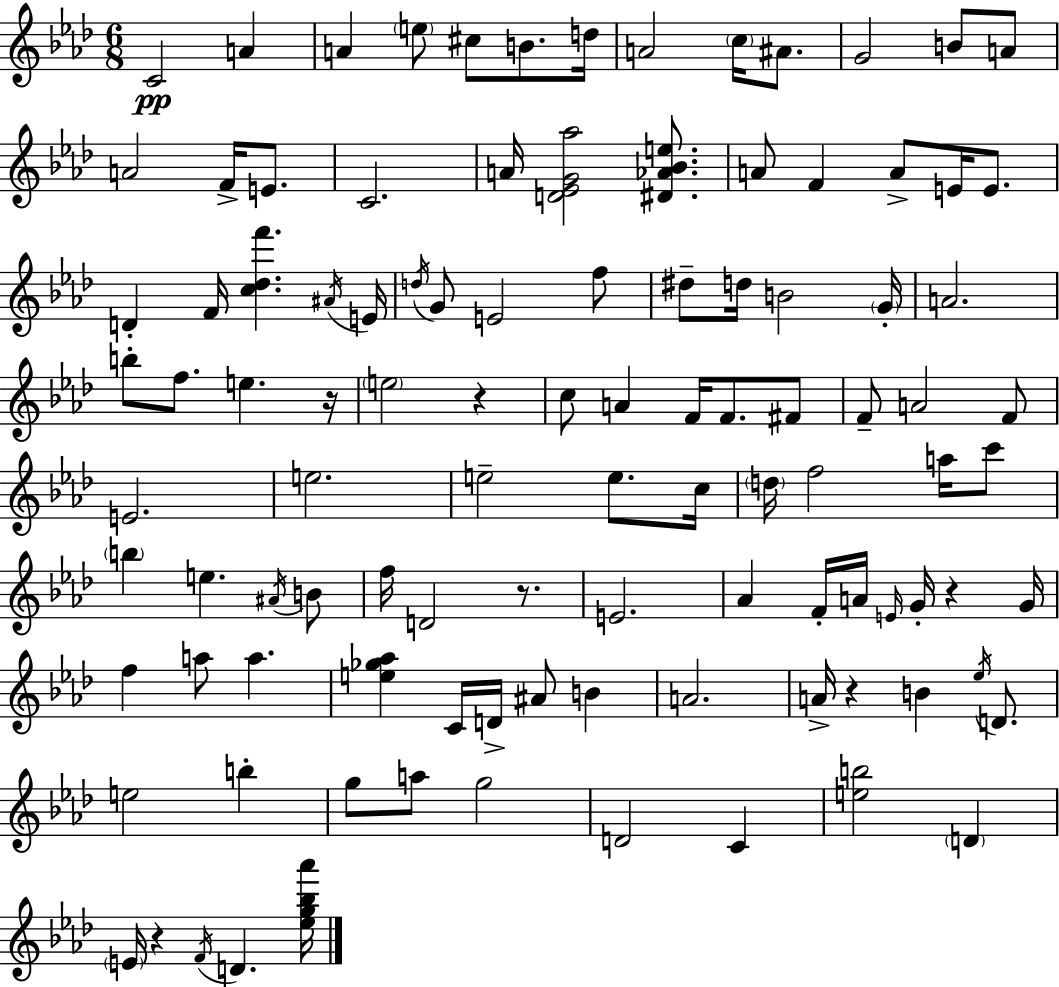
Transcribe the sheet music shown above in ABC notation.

X:1
T:
M:6/8
L:1/8
K:Ab
!pp!C4 =A2 | =A2 =e ^c =B3/2 =d/2 | =A4 c/2 ^A3/2 | G4 =B =A |
=A4 !accent!F/2 =E3/2 | C6 | =A/2 [=DEG_a]4 [^D_AB=e]3/2 | =A F2 !accent!=A =E/2 =E3/2 |
.=D2 F/2 [c_df']3 {/^A/2} =E/2 | {/=d/2} G =E4 f | !tenuto!^d =d/2 =B4 .G/2 | =A6 |
.=b f3/2 =e3 z/2 | =e4 z2 | c =A2 F/2 F3/2 ^F | !tenuto!F =A4 F |
=E6 | =e6 | !tenuto!=e4 =e3/2 c/2 | =d/2 f4 =a/2 c' |
=b2 =e3 {/^A/2} =B | f/2 =D4 z3/2 | =E6 | A2 .F/2 =A/2 {=E/2} .G/2 z2 G/2 |
f2 =a =a3 | [=e_ga]2 C/2 !accent!=D/2 ^A =B2 | =A6 | !accent!=A/2 z2 =B2 {/e/2} =D3/2 |
=e4 .=b2 | g =a g4 | =D4 C2 | [=e=b]4 =D2 |
=E/2 z2 {/F/2} =D3 [_egba']/2 |]